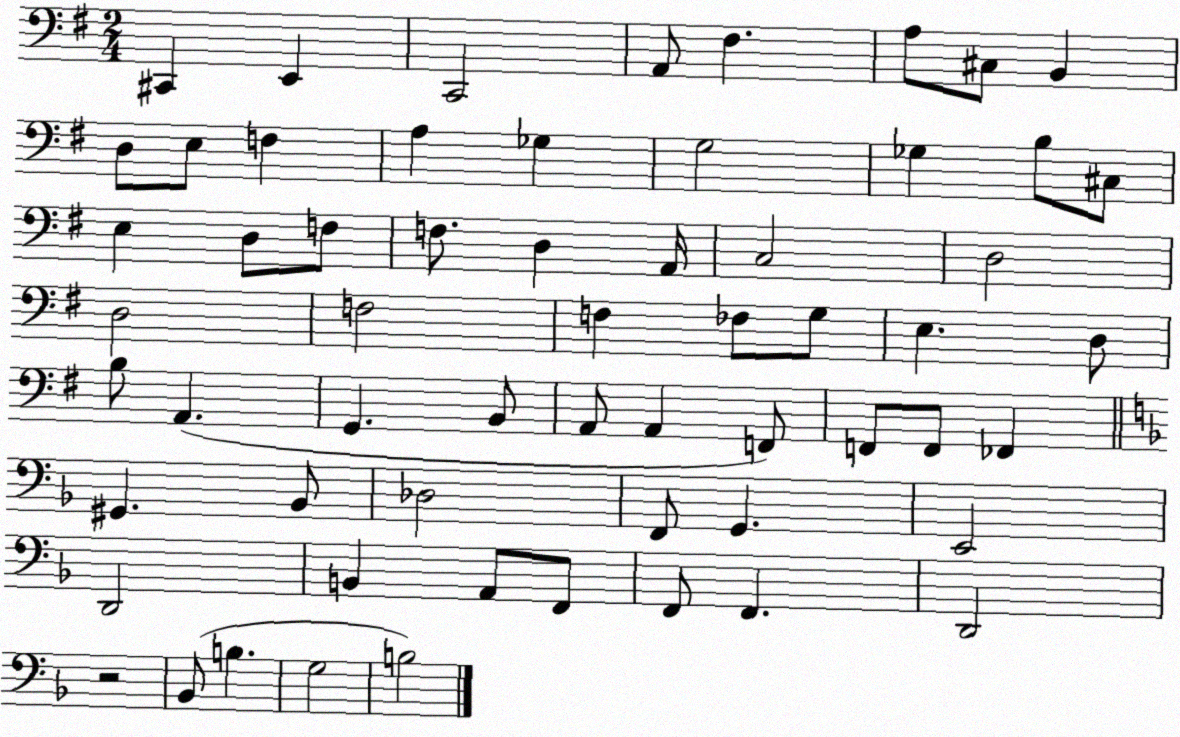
X:1
T:
M:2/4
L:1/8
K:G clef=bass
^C,,2 E,,2 | C,,4 | A,, F,3 | A, ^C, B,,2 |
D, E, =F,2 | A,2 _G,2 | G,4 | _G,2 B, ^C, |
E,2 D, =F, | =F,3/2 D,2 A,,/2 | C,4 | D,4 |
D,4 | =F,4 | =F,2 _F, G, | E,3 D, |
B, (A,,3 | G,,3 B,, | A,, A,,2 =F,,) | =F,, =F,, _F,,2 ||
K:F clef=bass
^G,,3 B,, | _D,4 | F,, G,,3 | E,,4 |
D,,4 | =B,,2 A,, F,, | F,, F,,3 | D,,4 |
z4 | (B,, =B,3 | G,4 | =B,4) |]